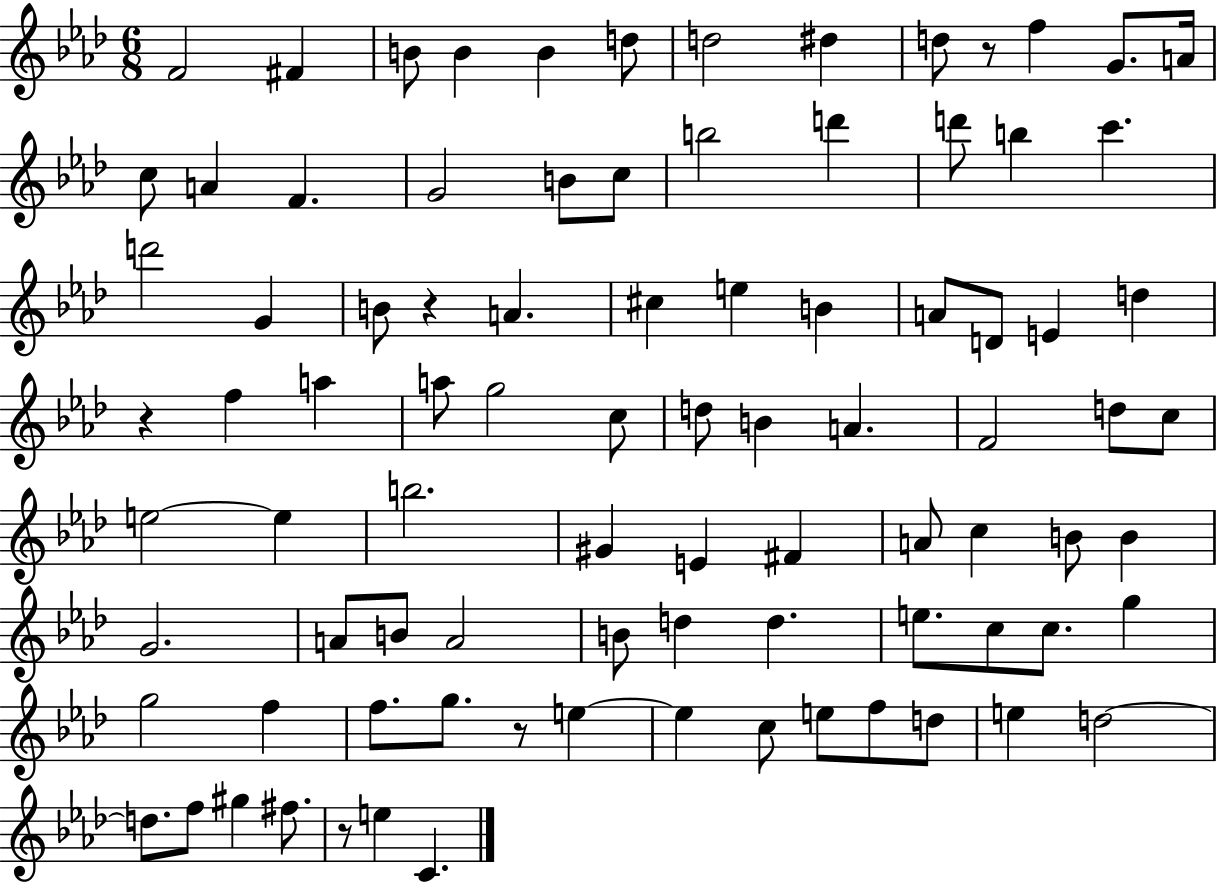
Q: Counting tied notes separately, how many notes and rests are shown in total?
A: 89